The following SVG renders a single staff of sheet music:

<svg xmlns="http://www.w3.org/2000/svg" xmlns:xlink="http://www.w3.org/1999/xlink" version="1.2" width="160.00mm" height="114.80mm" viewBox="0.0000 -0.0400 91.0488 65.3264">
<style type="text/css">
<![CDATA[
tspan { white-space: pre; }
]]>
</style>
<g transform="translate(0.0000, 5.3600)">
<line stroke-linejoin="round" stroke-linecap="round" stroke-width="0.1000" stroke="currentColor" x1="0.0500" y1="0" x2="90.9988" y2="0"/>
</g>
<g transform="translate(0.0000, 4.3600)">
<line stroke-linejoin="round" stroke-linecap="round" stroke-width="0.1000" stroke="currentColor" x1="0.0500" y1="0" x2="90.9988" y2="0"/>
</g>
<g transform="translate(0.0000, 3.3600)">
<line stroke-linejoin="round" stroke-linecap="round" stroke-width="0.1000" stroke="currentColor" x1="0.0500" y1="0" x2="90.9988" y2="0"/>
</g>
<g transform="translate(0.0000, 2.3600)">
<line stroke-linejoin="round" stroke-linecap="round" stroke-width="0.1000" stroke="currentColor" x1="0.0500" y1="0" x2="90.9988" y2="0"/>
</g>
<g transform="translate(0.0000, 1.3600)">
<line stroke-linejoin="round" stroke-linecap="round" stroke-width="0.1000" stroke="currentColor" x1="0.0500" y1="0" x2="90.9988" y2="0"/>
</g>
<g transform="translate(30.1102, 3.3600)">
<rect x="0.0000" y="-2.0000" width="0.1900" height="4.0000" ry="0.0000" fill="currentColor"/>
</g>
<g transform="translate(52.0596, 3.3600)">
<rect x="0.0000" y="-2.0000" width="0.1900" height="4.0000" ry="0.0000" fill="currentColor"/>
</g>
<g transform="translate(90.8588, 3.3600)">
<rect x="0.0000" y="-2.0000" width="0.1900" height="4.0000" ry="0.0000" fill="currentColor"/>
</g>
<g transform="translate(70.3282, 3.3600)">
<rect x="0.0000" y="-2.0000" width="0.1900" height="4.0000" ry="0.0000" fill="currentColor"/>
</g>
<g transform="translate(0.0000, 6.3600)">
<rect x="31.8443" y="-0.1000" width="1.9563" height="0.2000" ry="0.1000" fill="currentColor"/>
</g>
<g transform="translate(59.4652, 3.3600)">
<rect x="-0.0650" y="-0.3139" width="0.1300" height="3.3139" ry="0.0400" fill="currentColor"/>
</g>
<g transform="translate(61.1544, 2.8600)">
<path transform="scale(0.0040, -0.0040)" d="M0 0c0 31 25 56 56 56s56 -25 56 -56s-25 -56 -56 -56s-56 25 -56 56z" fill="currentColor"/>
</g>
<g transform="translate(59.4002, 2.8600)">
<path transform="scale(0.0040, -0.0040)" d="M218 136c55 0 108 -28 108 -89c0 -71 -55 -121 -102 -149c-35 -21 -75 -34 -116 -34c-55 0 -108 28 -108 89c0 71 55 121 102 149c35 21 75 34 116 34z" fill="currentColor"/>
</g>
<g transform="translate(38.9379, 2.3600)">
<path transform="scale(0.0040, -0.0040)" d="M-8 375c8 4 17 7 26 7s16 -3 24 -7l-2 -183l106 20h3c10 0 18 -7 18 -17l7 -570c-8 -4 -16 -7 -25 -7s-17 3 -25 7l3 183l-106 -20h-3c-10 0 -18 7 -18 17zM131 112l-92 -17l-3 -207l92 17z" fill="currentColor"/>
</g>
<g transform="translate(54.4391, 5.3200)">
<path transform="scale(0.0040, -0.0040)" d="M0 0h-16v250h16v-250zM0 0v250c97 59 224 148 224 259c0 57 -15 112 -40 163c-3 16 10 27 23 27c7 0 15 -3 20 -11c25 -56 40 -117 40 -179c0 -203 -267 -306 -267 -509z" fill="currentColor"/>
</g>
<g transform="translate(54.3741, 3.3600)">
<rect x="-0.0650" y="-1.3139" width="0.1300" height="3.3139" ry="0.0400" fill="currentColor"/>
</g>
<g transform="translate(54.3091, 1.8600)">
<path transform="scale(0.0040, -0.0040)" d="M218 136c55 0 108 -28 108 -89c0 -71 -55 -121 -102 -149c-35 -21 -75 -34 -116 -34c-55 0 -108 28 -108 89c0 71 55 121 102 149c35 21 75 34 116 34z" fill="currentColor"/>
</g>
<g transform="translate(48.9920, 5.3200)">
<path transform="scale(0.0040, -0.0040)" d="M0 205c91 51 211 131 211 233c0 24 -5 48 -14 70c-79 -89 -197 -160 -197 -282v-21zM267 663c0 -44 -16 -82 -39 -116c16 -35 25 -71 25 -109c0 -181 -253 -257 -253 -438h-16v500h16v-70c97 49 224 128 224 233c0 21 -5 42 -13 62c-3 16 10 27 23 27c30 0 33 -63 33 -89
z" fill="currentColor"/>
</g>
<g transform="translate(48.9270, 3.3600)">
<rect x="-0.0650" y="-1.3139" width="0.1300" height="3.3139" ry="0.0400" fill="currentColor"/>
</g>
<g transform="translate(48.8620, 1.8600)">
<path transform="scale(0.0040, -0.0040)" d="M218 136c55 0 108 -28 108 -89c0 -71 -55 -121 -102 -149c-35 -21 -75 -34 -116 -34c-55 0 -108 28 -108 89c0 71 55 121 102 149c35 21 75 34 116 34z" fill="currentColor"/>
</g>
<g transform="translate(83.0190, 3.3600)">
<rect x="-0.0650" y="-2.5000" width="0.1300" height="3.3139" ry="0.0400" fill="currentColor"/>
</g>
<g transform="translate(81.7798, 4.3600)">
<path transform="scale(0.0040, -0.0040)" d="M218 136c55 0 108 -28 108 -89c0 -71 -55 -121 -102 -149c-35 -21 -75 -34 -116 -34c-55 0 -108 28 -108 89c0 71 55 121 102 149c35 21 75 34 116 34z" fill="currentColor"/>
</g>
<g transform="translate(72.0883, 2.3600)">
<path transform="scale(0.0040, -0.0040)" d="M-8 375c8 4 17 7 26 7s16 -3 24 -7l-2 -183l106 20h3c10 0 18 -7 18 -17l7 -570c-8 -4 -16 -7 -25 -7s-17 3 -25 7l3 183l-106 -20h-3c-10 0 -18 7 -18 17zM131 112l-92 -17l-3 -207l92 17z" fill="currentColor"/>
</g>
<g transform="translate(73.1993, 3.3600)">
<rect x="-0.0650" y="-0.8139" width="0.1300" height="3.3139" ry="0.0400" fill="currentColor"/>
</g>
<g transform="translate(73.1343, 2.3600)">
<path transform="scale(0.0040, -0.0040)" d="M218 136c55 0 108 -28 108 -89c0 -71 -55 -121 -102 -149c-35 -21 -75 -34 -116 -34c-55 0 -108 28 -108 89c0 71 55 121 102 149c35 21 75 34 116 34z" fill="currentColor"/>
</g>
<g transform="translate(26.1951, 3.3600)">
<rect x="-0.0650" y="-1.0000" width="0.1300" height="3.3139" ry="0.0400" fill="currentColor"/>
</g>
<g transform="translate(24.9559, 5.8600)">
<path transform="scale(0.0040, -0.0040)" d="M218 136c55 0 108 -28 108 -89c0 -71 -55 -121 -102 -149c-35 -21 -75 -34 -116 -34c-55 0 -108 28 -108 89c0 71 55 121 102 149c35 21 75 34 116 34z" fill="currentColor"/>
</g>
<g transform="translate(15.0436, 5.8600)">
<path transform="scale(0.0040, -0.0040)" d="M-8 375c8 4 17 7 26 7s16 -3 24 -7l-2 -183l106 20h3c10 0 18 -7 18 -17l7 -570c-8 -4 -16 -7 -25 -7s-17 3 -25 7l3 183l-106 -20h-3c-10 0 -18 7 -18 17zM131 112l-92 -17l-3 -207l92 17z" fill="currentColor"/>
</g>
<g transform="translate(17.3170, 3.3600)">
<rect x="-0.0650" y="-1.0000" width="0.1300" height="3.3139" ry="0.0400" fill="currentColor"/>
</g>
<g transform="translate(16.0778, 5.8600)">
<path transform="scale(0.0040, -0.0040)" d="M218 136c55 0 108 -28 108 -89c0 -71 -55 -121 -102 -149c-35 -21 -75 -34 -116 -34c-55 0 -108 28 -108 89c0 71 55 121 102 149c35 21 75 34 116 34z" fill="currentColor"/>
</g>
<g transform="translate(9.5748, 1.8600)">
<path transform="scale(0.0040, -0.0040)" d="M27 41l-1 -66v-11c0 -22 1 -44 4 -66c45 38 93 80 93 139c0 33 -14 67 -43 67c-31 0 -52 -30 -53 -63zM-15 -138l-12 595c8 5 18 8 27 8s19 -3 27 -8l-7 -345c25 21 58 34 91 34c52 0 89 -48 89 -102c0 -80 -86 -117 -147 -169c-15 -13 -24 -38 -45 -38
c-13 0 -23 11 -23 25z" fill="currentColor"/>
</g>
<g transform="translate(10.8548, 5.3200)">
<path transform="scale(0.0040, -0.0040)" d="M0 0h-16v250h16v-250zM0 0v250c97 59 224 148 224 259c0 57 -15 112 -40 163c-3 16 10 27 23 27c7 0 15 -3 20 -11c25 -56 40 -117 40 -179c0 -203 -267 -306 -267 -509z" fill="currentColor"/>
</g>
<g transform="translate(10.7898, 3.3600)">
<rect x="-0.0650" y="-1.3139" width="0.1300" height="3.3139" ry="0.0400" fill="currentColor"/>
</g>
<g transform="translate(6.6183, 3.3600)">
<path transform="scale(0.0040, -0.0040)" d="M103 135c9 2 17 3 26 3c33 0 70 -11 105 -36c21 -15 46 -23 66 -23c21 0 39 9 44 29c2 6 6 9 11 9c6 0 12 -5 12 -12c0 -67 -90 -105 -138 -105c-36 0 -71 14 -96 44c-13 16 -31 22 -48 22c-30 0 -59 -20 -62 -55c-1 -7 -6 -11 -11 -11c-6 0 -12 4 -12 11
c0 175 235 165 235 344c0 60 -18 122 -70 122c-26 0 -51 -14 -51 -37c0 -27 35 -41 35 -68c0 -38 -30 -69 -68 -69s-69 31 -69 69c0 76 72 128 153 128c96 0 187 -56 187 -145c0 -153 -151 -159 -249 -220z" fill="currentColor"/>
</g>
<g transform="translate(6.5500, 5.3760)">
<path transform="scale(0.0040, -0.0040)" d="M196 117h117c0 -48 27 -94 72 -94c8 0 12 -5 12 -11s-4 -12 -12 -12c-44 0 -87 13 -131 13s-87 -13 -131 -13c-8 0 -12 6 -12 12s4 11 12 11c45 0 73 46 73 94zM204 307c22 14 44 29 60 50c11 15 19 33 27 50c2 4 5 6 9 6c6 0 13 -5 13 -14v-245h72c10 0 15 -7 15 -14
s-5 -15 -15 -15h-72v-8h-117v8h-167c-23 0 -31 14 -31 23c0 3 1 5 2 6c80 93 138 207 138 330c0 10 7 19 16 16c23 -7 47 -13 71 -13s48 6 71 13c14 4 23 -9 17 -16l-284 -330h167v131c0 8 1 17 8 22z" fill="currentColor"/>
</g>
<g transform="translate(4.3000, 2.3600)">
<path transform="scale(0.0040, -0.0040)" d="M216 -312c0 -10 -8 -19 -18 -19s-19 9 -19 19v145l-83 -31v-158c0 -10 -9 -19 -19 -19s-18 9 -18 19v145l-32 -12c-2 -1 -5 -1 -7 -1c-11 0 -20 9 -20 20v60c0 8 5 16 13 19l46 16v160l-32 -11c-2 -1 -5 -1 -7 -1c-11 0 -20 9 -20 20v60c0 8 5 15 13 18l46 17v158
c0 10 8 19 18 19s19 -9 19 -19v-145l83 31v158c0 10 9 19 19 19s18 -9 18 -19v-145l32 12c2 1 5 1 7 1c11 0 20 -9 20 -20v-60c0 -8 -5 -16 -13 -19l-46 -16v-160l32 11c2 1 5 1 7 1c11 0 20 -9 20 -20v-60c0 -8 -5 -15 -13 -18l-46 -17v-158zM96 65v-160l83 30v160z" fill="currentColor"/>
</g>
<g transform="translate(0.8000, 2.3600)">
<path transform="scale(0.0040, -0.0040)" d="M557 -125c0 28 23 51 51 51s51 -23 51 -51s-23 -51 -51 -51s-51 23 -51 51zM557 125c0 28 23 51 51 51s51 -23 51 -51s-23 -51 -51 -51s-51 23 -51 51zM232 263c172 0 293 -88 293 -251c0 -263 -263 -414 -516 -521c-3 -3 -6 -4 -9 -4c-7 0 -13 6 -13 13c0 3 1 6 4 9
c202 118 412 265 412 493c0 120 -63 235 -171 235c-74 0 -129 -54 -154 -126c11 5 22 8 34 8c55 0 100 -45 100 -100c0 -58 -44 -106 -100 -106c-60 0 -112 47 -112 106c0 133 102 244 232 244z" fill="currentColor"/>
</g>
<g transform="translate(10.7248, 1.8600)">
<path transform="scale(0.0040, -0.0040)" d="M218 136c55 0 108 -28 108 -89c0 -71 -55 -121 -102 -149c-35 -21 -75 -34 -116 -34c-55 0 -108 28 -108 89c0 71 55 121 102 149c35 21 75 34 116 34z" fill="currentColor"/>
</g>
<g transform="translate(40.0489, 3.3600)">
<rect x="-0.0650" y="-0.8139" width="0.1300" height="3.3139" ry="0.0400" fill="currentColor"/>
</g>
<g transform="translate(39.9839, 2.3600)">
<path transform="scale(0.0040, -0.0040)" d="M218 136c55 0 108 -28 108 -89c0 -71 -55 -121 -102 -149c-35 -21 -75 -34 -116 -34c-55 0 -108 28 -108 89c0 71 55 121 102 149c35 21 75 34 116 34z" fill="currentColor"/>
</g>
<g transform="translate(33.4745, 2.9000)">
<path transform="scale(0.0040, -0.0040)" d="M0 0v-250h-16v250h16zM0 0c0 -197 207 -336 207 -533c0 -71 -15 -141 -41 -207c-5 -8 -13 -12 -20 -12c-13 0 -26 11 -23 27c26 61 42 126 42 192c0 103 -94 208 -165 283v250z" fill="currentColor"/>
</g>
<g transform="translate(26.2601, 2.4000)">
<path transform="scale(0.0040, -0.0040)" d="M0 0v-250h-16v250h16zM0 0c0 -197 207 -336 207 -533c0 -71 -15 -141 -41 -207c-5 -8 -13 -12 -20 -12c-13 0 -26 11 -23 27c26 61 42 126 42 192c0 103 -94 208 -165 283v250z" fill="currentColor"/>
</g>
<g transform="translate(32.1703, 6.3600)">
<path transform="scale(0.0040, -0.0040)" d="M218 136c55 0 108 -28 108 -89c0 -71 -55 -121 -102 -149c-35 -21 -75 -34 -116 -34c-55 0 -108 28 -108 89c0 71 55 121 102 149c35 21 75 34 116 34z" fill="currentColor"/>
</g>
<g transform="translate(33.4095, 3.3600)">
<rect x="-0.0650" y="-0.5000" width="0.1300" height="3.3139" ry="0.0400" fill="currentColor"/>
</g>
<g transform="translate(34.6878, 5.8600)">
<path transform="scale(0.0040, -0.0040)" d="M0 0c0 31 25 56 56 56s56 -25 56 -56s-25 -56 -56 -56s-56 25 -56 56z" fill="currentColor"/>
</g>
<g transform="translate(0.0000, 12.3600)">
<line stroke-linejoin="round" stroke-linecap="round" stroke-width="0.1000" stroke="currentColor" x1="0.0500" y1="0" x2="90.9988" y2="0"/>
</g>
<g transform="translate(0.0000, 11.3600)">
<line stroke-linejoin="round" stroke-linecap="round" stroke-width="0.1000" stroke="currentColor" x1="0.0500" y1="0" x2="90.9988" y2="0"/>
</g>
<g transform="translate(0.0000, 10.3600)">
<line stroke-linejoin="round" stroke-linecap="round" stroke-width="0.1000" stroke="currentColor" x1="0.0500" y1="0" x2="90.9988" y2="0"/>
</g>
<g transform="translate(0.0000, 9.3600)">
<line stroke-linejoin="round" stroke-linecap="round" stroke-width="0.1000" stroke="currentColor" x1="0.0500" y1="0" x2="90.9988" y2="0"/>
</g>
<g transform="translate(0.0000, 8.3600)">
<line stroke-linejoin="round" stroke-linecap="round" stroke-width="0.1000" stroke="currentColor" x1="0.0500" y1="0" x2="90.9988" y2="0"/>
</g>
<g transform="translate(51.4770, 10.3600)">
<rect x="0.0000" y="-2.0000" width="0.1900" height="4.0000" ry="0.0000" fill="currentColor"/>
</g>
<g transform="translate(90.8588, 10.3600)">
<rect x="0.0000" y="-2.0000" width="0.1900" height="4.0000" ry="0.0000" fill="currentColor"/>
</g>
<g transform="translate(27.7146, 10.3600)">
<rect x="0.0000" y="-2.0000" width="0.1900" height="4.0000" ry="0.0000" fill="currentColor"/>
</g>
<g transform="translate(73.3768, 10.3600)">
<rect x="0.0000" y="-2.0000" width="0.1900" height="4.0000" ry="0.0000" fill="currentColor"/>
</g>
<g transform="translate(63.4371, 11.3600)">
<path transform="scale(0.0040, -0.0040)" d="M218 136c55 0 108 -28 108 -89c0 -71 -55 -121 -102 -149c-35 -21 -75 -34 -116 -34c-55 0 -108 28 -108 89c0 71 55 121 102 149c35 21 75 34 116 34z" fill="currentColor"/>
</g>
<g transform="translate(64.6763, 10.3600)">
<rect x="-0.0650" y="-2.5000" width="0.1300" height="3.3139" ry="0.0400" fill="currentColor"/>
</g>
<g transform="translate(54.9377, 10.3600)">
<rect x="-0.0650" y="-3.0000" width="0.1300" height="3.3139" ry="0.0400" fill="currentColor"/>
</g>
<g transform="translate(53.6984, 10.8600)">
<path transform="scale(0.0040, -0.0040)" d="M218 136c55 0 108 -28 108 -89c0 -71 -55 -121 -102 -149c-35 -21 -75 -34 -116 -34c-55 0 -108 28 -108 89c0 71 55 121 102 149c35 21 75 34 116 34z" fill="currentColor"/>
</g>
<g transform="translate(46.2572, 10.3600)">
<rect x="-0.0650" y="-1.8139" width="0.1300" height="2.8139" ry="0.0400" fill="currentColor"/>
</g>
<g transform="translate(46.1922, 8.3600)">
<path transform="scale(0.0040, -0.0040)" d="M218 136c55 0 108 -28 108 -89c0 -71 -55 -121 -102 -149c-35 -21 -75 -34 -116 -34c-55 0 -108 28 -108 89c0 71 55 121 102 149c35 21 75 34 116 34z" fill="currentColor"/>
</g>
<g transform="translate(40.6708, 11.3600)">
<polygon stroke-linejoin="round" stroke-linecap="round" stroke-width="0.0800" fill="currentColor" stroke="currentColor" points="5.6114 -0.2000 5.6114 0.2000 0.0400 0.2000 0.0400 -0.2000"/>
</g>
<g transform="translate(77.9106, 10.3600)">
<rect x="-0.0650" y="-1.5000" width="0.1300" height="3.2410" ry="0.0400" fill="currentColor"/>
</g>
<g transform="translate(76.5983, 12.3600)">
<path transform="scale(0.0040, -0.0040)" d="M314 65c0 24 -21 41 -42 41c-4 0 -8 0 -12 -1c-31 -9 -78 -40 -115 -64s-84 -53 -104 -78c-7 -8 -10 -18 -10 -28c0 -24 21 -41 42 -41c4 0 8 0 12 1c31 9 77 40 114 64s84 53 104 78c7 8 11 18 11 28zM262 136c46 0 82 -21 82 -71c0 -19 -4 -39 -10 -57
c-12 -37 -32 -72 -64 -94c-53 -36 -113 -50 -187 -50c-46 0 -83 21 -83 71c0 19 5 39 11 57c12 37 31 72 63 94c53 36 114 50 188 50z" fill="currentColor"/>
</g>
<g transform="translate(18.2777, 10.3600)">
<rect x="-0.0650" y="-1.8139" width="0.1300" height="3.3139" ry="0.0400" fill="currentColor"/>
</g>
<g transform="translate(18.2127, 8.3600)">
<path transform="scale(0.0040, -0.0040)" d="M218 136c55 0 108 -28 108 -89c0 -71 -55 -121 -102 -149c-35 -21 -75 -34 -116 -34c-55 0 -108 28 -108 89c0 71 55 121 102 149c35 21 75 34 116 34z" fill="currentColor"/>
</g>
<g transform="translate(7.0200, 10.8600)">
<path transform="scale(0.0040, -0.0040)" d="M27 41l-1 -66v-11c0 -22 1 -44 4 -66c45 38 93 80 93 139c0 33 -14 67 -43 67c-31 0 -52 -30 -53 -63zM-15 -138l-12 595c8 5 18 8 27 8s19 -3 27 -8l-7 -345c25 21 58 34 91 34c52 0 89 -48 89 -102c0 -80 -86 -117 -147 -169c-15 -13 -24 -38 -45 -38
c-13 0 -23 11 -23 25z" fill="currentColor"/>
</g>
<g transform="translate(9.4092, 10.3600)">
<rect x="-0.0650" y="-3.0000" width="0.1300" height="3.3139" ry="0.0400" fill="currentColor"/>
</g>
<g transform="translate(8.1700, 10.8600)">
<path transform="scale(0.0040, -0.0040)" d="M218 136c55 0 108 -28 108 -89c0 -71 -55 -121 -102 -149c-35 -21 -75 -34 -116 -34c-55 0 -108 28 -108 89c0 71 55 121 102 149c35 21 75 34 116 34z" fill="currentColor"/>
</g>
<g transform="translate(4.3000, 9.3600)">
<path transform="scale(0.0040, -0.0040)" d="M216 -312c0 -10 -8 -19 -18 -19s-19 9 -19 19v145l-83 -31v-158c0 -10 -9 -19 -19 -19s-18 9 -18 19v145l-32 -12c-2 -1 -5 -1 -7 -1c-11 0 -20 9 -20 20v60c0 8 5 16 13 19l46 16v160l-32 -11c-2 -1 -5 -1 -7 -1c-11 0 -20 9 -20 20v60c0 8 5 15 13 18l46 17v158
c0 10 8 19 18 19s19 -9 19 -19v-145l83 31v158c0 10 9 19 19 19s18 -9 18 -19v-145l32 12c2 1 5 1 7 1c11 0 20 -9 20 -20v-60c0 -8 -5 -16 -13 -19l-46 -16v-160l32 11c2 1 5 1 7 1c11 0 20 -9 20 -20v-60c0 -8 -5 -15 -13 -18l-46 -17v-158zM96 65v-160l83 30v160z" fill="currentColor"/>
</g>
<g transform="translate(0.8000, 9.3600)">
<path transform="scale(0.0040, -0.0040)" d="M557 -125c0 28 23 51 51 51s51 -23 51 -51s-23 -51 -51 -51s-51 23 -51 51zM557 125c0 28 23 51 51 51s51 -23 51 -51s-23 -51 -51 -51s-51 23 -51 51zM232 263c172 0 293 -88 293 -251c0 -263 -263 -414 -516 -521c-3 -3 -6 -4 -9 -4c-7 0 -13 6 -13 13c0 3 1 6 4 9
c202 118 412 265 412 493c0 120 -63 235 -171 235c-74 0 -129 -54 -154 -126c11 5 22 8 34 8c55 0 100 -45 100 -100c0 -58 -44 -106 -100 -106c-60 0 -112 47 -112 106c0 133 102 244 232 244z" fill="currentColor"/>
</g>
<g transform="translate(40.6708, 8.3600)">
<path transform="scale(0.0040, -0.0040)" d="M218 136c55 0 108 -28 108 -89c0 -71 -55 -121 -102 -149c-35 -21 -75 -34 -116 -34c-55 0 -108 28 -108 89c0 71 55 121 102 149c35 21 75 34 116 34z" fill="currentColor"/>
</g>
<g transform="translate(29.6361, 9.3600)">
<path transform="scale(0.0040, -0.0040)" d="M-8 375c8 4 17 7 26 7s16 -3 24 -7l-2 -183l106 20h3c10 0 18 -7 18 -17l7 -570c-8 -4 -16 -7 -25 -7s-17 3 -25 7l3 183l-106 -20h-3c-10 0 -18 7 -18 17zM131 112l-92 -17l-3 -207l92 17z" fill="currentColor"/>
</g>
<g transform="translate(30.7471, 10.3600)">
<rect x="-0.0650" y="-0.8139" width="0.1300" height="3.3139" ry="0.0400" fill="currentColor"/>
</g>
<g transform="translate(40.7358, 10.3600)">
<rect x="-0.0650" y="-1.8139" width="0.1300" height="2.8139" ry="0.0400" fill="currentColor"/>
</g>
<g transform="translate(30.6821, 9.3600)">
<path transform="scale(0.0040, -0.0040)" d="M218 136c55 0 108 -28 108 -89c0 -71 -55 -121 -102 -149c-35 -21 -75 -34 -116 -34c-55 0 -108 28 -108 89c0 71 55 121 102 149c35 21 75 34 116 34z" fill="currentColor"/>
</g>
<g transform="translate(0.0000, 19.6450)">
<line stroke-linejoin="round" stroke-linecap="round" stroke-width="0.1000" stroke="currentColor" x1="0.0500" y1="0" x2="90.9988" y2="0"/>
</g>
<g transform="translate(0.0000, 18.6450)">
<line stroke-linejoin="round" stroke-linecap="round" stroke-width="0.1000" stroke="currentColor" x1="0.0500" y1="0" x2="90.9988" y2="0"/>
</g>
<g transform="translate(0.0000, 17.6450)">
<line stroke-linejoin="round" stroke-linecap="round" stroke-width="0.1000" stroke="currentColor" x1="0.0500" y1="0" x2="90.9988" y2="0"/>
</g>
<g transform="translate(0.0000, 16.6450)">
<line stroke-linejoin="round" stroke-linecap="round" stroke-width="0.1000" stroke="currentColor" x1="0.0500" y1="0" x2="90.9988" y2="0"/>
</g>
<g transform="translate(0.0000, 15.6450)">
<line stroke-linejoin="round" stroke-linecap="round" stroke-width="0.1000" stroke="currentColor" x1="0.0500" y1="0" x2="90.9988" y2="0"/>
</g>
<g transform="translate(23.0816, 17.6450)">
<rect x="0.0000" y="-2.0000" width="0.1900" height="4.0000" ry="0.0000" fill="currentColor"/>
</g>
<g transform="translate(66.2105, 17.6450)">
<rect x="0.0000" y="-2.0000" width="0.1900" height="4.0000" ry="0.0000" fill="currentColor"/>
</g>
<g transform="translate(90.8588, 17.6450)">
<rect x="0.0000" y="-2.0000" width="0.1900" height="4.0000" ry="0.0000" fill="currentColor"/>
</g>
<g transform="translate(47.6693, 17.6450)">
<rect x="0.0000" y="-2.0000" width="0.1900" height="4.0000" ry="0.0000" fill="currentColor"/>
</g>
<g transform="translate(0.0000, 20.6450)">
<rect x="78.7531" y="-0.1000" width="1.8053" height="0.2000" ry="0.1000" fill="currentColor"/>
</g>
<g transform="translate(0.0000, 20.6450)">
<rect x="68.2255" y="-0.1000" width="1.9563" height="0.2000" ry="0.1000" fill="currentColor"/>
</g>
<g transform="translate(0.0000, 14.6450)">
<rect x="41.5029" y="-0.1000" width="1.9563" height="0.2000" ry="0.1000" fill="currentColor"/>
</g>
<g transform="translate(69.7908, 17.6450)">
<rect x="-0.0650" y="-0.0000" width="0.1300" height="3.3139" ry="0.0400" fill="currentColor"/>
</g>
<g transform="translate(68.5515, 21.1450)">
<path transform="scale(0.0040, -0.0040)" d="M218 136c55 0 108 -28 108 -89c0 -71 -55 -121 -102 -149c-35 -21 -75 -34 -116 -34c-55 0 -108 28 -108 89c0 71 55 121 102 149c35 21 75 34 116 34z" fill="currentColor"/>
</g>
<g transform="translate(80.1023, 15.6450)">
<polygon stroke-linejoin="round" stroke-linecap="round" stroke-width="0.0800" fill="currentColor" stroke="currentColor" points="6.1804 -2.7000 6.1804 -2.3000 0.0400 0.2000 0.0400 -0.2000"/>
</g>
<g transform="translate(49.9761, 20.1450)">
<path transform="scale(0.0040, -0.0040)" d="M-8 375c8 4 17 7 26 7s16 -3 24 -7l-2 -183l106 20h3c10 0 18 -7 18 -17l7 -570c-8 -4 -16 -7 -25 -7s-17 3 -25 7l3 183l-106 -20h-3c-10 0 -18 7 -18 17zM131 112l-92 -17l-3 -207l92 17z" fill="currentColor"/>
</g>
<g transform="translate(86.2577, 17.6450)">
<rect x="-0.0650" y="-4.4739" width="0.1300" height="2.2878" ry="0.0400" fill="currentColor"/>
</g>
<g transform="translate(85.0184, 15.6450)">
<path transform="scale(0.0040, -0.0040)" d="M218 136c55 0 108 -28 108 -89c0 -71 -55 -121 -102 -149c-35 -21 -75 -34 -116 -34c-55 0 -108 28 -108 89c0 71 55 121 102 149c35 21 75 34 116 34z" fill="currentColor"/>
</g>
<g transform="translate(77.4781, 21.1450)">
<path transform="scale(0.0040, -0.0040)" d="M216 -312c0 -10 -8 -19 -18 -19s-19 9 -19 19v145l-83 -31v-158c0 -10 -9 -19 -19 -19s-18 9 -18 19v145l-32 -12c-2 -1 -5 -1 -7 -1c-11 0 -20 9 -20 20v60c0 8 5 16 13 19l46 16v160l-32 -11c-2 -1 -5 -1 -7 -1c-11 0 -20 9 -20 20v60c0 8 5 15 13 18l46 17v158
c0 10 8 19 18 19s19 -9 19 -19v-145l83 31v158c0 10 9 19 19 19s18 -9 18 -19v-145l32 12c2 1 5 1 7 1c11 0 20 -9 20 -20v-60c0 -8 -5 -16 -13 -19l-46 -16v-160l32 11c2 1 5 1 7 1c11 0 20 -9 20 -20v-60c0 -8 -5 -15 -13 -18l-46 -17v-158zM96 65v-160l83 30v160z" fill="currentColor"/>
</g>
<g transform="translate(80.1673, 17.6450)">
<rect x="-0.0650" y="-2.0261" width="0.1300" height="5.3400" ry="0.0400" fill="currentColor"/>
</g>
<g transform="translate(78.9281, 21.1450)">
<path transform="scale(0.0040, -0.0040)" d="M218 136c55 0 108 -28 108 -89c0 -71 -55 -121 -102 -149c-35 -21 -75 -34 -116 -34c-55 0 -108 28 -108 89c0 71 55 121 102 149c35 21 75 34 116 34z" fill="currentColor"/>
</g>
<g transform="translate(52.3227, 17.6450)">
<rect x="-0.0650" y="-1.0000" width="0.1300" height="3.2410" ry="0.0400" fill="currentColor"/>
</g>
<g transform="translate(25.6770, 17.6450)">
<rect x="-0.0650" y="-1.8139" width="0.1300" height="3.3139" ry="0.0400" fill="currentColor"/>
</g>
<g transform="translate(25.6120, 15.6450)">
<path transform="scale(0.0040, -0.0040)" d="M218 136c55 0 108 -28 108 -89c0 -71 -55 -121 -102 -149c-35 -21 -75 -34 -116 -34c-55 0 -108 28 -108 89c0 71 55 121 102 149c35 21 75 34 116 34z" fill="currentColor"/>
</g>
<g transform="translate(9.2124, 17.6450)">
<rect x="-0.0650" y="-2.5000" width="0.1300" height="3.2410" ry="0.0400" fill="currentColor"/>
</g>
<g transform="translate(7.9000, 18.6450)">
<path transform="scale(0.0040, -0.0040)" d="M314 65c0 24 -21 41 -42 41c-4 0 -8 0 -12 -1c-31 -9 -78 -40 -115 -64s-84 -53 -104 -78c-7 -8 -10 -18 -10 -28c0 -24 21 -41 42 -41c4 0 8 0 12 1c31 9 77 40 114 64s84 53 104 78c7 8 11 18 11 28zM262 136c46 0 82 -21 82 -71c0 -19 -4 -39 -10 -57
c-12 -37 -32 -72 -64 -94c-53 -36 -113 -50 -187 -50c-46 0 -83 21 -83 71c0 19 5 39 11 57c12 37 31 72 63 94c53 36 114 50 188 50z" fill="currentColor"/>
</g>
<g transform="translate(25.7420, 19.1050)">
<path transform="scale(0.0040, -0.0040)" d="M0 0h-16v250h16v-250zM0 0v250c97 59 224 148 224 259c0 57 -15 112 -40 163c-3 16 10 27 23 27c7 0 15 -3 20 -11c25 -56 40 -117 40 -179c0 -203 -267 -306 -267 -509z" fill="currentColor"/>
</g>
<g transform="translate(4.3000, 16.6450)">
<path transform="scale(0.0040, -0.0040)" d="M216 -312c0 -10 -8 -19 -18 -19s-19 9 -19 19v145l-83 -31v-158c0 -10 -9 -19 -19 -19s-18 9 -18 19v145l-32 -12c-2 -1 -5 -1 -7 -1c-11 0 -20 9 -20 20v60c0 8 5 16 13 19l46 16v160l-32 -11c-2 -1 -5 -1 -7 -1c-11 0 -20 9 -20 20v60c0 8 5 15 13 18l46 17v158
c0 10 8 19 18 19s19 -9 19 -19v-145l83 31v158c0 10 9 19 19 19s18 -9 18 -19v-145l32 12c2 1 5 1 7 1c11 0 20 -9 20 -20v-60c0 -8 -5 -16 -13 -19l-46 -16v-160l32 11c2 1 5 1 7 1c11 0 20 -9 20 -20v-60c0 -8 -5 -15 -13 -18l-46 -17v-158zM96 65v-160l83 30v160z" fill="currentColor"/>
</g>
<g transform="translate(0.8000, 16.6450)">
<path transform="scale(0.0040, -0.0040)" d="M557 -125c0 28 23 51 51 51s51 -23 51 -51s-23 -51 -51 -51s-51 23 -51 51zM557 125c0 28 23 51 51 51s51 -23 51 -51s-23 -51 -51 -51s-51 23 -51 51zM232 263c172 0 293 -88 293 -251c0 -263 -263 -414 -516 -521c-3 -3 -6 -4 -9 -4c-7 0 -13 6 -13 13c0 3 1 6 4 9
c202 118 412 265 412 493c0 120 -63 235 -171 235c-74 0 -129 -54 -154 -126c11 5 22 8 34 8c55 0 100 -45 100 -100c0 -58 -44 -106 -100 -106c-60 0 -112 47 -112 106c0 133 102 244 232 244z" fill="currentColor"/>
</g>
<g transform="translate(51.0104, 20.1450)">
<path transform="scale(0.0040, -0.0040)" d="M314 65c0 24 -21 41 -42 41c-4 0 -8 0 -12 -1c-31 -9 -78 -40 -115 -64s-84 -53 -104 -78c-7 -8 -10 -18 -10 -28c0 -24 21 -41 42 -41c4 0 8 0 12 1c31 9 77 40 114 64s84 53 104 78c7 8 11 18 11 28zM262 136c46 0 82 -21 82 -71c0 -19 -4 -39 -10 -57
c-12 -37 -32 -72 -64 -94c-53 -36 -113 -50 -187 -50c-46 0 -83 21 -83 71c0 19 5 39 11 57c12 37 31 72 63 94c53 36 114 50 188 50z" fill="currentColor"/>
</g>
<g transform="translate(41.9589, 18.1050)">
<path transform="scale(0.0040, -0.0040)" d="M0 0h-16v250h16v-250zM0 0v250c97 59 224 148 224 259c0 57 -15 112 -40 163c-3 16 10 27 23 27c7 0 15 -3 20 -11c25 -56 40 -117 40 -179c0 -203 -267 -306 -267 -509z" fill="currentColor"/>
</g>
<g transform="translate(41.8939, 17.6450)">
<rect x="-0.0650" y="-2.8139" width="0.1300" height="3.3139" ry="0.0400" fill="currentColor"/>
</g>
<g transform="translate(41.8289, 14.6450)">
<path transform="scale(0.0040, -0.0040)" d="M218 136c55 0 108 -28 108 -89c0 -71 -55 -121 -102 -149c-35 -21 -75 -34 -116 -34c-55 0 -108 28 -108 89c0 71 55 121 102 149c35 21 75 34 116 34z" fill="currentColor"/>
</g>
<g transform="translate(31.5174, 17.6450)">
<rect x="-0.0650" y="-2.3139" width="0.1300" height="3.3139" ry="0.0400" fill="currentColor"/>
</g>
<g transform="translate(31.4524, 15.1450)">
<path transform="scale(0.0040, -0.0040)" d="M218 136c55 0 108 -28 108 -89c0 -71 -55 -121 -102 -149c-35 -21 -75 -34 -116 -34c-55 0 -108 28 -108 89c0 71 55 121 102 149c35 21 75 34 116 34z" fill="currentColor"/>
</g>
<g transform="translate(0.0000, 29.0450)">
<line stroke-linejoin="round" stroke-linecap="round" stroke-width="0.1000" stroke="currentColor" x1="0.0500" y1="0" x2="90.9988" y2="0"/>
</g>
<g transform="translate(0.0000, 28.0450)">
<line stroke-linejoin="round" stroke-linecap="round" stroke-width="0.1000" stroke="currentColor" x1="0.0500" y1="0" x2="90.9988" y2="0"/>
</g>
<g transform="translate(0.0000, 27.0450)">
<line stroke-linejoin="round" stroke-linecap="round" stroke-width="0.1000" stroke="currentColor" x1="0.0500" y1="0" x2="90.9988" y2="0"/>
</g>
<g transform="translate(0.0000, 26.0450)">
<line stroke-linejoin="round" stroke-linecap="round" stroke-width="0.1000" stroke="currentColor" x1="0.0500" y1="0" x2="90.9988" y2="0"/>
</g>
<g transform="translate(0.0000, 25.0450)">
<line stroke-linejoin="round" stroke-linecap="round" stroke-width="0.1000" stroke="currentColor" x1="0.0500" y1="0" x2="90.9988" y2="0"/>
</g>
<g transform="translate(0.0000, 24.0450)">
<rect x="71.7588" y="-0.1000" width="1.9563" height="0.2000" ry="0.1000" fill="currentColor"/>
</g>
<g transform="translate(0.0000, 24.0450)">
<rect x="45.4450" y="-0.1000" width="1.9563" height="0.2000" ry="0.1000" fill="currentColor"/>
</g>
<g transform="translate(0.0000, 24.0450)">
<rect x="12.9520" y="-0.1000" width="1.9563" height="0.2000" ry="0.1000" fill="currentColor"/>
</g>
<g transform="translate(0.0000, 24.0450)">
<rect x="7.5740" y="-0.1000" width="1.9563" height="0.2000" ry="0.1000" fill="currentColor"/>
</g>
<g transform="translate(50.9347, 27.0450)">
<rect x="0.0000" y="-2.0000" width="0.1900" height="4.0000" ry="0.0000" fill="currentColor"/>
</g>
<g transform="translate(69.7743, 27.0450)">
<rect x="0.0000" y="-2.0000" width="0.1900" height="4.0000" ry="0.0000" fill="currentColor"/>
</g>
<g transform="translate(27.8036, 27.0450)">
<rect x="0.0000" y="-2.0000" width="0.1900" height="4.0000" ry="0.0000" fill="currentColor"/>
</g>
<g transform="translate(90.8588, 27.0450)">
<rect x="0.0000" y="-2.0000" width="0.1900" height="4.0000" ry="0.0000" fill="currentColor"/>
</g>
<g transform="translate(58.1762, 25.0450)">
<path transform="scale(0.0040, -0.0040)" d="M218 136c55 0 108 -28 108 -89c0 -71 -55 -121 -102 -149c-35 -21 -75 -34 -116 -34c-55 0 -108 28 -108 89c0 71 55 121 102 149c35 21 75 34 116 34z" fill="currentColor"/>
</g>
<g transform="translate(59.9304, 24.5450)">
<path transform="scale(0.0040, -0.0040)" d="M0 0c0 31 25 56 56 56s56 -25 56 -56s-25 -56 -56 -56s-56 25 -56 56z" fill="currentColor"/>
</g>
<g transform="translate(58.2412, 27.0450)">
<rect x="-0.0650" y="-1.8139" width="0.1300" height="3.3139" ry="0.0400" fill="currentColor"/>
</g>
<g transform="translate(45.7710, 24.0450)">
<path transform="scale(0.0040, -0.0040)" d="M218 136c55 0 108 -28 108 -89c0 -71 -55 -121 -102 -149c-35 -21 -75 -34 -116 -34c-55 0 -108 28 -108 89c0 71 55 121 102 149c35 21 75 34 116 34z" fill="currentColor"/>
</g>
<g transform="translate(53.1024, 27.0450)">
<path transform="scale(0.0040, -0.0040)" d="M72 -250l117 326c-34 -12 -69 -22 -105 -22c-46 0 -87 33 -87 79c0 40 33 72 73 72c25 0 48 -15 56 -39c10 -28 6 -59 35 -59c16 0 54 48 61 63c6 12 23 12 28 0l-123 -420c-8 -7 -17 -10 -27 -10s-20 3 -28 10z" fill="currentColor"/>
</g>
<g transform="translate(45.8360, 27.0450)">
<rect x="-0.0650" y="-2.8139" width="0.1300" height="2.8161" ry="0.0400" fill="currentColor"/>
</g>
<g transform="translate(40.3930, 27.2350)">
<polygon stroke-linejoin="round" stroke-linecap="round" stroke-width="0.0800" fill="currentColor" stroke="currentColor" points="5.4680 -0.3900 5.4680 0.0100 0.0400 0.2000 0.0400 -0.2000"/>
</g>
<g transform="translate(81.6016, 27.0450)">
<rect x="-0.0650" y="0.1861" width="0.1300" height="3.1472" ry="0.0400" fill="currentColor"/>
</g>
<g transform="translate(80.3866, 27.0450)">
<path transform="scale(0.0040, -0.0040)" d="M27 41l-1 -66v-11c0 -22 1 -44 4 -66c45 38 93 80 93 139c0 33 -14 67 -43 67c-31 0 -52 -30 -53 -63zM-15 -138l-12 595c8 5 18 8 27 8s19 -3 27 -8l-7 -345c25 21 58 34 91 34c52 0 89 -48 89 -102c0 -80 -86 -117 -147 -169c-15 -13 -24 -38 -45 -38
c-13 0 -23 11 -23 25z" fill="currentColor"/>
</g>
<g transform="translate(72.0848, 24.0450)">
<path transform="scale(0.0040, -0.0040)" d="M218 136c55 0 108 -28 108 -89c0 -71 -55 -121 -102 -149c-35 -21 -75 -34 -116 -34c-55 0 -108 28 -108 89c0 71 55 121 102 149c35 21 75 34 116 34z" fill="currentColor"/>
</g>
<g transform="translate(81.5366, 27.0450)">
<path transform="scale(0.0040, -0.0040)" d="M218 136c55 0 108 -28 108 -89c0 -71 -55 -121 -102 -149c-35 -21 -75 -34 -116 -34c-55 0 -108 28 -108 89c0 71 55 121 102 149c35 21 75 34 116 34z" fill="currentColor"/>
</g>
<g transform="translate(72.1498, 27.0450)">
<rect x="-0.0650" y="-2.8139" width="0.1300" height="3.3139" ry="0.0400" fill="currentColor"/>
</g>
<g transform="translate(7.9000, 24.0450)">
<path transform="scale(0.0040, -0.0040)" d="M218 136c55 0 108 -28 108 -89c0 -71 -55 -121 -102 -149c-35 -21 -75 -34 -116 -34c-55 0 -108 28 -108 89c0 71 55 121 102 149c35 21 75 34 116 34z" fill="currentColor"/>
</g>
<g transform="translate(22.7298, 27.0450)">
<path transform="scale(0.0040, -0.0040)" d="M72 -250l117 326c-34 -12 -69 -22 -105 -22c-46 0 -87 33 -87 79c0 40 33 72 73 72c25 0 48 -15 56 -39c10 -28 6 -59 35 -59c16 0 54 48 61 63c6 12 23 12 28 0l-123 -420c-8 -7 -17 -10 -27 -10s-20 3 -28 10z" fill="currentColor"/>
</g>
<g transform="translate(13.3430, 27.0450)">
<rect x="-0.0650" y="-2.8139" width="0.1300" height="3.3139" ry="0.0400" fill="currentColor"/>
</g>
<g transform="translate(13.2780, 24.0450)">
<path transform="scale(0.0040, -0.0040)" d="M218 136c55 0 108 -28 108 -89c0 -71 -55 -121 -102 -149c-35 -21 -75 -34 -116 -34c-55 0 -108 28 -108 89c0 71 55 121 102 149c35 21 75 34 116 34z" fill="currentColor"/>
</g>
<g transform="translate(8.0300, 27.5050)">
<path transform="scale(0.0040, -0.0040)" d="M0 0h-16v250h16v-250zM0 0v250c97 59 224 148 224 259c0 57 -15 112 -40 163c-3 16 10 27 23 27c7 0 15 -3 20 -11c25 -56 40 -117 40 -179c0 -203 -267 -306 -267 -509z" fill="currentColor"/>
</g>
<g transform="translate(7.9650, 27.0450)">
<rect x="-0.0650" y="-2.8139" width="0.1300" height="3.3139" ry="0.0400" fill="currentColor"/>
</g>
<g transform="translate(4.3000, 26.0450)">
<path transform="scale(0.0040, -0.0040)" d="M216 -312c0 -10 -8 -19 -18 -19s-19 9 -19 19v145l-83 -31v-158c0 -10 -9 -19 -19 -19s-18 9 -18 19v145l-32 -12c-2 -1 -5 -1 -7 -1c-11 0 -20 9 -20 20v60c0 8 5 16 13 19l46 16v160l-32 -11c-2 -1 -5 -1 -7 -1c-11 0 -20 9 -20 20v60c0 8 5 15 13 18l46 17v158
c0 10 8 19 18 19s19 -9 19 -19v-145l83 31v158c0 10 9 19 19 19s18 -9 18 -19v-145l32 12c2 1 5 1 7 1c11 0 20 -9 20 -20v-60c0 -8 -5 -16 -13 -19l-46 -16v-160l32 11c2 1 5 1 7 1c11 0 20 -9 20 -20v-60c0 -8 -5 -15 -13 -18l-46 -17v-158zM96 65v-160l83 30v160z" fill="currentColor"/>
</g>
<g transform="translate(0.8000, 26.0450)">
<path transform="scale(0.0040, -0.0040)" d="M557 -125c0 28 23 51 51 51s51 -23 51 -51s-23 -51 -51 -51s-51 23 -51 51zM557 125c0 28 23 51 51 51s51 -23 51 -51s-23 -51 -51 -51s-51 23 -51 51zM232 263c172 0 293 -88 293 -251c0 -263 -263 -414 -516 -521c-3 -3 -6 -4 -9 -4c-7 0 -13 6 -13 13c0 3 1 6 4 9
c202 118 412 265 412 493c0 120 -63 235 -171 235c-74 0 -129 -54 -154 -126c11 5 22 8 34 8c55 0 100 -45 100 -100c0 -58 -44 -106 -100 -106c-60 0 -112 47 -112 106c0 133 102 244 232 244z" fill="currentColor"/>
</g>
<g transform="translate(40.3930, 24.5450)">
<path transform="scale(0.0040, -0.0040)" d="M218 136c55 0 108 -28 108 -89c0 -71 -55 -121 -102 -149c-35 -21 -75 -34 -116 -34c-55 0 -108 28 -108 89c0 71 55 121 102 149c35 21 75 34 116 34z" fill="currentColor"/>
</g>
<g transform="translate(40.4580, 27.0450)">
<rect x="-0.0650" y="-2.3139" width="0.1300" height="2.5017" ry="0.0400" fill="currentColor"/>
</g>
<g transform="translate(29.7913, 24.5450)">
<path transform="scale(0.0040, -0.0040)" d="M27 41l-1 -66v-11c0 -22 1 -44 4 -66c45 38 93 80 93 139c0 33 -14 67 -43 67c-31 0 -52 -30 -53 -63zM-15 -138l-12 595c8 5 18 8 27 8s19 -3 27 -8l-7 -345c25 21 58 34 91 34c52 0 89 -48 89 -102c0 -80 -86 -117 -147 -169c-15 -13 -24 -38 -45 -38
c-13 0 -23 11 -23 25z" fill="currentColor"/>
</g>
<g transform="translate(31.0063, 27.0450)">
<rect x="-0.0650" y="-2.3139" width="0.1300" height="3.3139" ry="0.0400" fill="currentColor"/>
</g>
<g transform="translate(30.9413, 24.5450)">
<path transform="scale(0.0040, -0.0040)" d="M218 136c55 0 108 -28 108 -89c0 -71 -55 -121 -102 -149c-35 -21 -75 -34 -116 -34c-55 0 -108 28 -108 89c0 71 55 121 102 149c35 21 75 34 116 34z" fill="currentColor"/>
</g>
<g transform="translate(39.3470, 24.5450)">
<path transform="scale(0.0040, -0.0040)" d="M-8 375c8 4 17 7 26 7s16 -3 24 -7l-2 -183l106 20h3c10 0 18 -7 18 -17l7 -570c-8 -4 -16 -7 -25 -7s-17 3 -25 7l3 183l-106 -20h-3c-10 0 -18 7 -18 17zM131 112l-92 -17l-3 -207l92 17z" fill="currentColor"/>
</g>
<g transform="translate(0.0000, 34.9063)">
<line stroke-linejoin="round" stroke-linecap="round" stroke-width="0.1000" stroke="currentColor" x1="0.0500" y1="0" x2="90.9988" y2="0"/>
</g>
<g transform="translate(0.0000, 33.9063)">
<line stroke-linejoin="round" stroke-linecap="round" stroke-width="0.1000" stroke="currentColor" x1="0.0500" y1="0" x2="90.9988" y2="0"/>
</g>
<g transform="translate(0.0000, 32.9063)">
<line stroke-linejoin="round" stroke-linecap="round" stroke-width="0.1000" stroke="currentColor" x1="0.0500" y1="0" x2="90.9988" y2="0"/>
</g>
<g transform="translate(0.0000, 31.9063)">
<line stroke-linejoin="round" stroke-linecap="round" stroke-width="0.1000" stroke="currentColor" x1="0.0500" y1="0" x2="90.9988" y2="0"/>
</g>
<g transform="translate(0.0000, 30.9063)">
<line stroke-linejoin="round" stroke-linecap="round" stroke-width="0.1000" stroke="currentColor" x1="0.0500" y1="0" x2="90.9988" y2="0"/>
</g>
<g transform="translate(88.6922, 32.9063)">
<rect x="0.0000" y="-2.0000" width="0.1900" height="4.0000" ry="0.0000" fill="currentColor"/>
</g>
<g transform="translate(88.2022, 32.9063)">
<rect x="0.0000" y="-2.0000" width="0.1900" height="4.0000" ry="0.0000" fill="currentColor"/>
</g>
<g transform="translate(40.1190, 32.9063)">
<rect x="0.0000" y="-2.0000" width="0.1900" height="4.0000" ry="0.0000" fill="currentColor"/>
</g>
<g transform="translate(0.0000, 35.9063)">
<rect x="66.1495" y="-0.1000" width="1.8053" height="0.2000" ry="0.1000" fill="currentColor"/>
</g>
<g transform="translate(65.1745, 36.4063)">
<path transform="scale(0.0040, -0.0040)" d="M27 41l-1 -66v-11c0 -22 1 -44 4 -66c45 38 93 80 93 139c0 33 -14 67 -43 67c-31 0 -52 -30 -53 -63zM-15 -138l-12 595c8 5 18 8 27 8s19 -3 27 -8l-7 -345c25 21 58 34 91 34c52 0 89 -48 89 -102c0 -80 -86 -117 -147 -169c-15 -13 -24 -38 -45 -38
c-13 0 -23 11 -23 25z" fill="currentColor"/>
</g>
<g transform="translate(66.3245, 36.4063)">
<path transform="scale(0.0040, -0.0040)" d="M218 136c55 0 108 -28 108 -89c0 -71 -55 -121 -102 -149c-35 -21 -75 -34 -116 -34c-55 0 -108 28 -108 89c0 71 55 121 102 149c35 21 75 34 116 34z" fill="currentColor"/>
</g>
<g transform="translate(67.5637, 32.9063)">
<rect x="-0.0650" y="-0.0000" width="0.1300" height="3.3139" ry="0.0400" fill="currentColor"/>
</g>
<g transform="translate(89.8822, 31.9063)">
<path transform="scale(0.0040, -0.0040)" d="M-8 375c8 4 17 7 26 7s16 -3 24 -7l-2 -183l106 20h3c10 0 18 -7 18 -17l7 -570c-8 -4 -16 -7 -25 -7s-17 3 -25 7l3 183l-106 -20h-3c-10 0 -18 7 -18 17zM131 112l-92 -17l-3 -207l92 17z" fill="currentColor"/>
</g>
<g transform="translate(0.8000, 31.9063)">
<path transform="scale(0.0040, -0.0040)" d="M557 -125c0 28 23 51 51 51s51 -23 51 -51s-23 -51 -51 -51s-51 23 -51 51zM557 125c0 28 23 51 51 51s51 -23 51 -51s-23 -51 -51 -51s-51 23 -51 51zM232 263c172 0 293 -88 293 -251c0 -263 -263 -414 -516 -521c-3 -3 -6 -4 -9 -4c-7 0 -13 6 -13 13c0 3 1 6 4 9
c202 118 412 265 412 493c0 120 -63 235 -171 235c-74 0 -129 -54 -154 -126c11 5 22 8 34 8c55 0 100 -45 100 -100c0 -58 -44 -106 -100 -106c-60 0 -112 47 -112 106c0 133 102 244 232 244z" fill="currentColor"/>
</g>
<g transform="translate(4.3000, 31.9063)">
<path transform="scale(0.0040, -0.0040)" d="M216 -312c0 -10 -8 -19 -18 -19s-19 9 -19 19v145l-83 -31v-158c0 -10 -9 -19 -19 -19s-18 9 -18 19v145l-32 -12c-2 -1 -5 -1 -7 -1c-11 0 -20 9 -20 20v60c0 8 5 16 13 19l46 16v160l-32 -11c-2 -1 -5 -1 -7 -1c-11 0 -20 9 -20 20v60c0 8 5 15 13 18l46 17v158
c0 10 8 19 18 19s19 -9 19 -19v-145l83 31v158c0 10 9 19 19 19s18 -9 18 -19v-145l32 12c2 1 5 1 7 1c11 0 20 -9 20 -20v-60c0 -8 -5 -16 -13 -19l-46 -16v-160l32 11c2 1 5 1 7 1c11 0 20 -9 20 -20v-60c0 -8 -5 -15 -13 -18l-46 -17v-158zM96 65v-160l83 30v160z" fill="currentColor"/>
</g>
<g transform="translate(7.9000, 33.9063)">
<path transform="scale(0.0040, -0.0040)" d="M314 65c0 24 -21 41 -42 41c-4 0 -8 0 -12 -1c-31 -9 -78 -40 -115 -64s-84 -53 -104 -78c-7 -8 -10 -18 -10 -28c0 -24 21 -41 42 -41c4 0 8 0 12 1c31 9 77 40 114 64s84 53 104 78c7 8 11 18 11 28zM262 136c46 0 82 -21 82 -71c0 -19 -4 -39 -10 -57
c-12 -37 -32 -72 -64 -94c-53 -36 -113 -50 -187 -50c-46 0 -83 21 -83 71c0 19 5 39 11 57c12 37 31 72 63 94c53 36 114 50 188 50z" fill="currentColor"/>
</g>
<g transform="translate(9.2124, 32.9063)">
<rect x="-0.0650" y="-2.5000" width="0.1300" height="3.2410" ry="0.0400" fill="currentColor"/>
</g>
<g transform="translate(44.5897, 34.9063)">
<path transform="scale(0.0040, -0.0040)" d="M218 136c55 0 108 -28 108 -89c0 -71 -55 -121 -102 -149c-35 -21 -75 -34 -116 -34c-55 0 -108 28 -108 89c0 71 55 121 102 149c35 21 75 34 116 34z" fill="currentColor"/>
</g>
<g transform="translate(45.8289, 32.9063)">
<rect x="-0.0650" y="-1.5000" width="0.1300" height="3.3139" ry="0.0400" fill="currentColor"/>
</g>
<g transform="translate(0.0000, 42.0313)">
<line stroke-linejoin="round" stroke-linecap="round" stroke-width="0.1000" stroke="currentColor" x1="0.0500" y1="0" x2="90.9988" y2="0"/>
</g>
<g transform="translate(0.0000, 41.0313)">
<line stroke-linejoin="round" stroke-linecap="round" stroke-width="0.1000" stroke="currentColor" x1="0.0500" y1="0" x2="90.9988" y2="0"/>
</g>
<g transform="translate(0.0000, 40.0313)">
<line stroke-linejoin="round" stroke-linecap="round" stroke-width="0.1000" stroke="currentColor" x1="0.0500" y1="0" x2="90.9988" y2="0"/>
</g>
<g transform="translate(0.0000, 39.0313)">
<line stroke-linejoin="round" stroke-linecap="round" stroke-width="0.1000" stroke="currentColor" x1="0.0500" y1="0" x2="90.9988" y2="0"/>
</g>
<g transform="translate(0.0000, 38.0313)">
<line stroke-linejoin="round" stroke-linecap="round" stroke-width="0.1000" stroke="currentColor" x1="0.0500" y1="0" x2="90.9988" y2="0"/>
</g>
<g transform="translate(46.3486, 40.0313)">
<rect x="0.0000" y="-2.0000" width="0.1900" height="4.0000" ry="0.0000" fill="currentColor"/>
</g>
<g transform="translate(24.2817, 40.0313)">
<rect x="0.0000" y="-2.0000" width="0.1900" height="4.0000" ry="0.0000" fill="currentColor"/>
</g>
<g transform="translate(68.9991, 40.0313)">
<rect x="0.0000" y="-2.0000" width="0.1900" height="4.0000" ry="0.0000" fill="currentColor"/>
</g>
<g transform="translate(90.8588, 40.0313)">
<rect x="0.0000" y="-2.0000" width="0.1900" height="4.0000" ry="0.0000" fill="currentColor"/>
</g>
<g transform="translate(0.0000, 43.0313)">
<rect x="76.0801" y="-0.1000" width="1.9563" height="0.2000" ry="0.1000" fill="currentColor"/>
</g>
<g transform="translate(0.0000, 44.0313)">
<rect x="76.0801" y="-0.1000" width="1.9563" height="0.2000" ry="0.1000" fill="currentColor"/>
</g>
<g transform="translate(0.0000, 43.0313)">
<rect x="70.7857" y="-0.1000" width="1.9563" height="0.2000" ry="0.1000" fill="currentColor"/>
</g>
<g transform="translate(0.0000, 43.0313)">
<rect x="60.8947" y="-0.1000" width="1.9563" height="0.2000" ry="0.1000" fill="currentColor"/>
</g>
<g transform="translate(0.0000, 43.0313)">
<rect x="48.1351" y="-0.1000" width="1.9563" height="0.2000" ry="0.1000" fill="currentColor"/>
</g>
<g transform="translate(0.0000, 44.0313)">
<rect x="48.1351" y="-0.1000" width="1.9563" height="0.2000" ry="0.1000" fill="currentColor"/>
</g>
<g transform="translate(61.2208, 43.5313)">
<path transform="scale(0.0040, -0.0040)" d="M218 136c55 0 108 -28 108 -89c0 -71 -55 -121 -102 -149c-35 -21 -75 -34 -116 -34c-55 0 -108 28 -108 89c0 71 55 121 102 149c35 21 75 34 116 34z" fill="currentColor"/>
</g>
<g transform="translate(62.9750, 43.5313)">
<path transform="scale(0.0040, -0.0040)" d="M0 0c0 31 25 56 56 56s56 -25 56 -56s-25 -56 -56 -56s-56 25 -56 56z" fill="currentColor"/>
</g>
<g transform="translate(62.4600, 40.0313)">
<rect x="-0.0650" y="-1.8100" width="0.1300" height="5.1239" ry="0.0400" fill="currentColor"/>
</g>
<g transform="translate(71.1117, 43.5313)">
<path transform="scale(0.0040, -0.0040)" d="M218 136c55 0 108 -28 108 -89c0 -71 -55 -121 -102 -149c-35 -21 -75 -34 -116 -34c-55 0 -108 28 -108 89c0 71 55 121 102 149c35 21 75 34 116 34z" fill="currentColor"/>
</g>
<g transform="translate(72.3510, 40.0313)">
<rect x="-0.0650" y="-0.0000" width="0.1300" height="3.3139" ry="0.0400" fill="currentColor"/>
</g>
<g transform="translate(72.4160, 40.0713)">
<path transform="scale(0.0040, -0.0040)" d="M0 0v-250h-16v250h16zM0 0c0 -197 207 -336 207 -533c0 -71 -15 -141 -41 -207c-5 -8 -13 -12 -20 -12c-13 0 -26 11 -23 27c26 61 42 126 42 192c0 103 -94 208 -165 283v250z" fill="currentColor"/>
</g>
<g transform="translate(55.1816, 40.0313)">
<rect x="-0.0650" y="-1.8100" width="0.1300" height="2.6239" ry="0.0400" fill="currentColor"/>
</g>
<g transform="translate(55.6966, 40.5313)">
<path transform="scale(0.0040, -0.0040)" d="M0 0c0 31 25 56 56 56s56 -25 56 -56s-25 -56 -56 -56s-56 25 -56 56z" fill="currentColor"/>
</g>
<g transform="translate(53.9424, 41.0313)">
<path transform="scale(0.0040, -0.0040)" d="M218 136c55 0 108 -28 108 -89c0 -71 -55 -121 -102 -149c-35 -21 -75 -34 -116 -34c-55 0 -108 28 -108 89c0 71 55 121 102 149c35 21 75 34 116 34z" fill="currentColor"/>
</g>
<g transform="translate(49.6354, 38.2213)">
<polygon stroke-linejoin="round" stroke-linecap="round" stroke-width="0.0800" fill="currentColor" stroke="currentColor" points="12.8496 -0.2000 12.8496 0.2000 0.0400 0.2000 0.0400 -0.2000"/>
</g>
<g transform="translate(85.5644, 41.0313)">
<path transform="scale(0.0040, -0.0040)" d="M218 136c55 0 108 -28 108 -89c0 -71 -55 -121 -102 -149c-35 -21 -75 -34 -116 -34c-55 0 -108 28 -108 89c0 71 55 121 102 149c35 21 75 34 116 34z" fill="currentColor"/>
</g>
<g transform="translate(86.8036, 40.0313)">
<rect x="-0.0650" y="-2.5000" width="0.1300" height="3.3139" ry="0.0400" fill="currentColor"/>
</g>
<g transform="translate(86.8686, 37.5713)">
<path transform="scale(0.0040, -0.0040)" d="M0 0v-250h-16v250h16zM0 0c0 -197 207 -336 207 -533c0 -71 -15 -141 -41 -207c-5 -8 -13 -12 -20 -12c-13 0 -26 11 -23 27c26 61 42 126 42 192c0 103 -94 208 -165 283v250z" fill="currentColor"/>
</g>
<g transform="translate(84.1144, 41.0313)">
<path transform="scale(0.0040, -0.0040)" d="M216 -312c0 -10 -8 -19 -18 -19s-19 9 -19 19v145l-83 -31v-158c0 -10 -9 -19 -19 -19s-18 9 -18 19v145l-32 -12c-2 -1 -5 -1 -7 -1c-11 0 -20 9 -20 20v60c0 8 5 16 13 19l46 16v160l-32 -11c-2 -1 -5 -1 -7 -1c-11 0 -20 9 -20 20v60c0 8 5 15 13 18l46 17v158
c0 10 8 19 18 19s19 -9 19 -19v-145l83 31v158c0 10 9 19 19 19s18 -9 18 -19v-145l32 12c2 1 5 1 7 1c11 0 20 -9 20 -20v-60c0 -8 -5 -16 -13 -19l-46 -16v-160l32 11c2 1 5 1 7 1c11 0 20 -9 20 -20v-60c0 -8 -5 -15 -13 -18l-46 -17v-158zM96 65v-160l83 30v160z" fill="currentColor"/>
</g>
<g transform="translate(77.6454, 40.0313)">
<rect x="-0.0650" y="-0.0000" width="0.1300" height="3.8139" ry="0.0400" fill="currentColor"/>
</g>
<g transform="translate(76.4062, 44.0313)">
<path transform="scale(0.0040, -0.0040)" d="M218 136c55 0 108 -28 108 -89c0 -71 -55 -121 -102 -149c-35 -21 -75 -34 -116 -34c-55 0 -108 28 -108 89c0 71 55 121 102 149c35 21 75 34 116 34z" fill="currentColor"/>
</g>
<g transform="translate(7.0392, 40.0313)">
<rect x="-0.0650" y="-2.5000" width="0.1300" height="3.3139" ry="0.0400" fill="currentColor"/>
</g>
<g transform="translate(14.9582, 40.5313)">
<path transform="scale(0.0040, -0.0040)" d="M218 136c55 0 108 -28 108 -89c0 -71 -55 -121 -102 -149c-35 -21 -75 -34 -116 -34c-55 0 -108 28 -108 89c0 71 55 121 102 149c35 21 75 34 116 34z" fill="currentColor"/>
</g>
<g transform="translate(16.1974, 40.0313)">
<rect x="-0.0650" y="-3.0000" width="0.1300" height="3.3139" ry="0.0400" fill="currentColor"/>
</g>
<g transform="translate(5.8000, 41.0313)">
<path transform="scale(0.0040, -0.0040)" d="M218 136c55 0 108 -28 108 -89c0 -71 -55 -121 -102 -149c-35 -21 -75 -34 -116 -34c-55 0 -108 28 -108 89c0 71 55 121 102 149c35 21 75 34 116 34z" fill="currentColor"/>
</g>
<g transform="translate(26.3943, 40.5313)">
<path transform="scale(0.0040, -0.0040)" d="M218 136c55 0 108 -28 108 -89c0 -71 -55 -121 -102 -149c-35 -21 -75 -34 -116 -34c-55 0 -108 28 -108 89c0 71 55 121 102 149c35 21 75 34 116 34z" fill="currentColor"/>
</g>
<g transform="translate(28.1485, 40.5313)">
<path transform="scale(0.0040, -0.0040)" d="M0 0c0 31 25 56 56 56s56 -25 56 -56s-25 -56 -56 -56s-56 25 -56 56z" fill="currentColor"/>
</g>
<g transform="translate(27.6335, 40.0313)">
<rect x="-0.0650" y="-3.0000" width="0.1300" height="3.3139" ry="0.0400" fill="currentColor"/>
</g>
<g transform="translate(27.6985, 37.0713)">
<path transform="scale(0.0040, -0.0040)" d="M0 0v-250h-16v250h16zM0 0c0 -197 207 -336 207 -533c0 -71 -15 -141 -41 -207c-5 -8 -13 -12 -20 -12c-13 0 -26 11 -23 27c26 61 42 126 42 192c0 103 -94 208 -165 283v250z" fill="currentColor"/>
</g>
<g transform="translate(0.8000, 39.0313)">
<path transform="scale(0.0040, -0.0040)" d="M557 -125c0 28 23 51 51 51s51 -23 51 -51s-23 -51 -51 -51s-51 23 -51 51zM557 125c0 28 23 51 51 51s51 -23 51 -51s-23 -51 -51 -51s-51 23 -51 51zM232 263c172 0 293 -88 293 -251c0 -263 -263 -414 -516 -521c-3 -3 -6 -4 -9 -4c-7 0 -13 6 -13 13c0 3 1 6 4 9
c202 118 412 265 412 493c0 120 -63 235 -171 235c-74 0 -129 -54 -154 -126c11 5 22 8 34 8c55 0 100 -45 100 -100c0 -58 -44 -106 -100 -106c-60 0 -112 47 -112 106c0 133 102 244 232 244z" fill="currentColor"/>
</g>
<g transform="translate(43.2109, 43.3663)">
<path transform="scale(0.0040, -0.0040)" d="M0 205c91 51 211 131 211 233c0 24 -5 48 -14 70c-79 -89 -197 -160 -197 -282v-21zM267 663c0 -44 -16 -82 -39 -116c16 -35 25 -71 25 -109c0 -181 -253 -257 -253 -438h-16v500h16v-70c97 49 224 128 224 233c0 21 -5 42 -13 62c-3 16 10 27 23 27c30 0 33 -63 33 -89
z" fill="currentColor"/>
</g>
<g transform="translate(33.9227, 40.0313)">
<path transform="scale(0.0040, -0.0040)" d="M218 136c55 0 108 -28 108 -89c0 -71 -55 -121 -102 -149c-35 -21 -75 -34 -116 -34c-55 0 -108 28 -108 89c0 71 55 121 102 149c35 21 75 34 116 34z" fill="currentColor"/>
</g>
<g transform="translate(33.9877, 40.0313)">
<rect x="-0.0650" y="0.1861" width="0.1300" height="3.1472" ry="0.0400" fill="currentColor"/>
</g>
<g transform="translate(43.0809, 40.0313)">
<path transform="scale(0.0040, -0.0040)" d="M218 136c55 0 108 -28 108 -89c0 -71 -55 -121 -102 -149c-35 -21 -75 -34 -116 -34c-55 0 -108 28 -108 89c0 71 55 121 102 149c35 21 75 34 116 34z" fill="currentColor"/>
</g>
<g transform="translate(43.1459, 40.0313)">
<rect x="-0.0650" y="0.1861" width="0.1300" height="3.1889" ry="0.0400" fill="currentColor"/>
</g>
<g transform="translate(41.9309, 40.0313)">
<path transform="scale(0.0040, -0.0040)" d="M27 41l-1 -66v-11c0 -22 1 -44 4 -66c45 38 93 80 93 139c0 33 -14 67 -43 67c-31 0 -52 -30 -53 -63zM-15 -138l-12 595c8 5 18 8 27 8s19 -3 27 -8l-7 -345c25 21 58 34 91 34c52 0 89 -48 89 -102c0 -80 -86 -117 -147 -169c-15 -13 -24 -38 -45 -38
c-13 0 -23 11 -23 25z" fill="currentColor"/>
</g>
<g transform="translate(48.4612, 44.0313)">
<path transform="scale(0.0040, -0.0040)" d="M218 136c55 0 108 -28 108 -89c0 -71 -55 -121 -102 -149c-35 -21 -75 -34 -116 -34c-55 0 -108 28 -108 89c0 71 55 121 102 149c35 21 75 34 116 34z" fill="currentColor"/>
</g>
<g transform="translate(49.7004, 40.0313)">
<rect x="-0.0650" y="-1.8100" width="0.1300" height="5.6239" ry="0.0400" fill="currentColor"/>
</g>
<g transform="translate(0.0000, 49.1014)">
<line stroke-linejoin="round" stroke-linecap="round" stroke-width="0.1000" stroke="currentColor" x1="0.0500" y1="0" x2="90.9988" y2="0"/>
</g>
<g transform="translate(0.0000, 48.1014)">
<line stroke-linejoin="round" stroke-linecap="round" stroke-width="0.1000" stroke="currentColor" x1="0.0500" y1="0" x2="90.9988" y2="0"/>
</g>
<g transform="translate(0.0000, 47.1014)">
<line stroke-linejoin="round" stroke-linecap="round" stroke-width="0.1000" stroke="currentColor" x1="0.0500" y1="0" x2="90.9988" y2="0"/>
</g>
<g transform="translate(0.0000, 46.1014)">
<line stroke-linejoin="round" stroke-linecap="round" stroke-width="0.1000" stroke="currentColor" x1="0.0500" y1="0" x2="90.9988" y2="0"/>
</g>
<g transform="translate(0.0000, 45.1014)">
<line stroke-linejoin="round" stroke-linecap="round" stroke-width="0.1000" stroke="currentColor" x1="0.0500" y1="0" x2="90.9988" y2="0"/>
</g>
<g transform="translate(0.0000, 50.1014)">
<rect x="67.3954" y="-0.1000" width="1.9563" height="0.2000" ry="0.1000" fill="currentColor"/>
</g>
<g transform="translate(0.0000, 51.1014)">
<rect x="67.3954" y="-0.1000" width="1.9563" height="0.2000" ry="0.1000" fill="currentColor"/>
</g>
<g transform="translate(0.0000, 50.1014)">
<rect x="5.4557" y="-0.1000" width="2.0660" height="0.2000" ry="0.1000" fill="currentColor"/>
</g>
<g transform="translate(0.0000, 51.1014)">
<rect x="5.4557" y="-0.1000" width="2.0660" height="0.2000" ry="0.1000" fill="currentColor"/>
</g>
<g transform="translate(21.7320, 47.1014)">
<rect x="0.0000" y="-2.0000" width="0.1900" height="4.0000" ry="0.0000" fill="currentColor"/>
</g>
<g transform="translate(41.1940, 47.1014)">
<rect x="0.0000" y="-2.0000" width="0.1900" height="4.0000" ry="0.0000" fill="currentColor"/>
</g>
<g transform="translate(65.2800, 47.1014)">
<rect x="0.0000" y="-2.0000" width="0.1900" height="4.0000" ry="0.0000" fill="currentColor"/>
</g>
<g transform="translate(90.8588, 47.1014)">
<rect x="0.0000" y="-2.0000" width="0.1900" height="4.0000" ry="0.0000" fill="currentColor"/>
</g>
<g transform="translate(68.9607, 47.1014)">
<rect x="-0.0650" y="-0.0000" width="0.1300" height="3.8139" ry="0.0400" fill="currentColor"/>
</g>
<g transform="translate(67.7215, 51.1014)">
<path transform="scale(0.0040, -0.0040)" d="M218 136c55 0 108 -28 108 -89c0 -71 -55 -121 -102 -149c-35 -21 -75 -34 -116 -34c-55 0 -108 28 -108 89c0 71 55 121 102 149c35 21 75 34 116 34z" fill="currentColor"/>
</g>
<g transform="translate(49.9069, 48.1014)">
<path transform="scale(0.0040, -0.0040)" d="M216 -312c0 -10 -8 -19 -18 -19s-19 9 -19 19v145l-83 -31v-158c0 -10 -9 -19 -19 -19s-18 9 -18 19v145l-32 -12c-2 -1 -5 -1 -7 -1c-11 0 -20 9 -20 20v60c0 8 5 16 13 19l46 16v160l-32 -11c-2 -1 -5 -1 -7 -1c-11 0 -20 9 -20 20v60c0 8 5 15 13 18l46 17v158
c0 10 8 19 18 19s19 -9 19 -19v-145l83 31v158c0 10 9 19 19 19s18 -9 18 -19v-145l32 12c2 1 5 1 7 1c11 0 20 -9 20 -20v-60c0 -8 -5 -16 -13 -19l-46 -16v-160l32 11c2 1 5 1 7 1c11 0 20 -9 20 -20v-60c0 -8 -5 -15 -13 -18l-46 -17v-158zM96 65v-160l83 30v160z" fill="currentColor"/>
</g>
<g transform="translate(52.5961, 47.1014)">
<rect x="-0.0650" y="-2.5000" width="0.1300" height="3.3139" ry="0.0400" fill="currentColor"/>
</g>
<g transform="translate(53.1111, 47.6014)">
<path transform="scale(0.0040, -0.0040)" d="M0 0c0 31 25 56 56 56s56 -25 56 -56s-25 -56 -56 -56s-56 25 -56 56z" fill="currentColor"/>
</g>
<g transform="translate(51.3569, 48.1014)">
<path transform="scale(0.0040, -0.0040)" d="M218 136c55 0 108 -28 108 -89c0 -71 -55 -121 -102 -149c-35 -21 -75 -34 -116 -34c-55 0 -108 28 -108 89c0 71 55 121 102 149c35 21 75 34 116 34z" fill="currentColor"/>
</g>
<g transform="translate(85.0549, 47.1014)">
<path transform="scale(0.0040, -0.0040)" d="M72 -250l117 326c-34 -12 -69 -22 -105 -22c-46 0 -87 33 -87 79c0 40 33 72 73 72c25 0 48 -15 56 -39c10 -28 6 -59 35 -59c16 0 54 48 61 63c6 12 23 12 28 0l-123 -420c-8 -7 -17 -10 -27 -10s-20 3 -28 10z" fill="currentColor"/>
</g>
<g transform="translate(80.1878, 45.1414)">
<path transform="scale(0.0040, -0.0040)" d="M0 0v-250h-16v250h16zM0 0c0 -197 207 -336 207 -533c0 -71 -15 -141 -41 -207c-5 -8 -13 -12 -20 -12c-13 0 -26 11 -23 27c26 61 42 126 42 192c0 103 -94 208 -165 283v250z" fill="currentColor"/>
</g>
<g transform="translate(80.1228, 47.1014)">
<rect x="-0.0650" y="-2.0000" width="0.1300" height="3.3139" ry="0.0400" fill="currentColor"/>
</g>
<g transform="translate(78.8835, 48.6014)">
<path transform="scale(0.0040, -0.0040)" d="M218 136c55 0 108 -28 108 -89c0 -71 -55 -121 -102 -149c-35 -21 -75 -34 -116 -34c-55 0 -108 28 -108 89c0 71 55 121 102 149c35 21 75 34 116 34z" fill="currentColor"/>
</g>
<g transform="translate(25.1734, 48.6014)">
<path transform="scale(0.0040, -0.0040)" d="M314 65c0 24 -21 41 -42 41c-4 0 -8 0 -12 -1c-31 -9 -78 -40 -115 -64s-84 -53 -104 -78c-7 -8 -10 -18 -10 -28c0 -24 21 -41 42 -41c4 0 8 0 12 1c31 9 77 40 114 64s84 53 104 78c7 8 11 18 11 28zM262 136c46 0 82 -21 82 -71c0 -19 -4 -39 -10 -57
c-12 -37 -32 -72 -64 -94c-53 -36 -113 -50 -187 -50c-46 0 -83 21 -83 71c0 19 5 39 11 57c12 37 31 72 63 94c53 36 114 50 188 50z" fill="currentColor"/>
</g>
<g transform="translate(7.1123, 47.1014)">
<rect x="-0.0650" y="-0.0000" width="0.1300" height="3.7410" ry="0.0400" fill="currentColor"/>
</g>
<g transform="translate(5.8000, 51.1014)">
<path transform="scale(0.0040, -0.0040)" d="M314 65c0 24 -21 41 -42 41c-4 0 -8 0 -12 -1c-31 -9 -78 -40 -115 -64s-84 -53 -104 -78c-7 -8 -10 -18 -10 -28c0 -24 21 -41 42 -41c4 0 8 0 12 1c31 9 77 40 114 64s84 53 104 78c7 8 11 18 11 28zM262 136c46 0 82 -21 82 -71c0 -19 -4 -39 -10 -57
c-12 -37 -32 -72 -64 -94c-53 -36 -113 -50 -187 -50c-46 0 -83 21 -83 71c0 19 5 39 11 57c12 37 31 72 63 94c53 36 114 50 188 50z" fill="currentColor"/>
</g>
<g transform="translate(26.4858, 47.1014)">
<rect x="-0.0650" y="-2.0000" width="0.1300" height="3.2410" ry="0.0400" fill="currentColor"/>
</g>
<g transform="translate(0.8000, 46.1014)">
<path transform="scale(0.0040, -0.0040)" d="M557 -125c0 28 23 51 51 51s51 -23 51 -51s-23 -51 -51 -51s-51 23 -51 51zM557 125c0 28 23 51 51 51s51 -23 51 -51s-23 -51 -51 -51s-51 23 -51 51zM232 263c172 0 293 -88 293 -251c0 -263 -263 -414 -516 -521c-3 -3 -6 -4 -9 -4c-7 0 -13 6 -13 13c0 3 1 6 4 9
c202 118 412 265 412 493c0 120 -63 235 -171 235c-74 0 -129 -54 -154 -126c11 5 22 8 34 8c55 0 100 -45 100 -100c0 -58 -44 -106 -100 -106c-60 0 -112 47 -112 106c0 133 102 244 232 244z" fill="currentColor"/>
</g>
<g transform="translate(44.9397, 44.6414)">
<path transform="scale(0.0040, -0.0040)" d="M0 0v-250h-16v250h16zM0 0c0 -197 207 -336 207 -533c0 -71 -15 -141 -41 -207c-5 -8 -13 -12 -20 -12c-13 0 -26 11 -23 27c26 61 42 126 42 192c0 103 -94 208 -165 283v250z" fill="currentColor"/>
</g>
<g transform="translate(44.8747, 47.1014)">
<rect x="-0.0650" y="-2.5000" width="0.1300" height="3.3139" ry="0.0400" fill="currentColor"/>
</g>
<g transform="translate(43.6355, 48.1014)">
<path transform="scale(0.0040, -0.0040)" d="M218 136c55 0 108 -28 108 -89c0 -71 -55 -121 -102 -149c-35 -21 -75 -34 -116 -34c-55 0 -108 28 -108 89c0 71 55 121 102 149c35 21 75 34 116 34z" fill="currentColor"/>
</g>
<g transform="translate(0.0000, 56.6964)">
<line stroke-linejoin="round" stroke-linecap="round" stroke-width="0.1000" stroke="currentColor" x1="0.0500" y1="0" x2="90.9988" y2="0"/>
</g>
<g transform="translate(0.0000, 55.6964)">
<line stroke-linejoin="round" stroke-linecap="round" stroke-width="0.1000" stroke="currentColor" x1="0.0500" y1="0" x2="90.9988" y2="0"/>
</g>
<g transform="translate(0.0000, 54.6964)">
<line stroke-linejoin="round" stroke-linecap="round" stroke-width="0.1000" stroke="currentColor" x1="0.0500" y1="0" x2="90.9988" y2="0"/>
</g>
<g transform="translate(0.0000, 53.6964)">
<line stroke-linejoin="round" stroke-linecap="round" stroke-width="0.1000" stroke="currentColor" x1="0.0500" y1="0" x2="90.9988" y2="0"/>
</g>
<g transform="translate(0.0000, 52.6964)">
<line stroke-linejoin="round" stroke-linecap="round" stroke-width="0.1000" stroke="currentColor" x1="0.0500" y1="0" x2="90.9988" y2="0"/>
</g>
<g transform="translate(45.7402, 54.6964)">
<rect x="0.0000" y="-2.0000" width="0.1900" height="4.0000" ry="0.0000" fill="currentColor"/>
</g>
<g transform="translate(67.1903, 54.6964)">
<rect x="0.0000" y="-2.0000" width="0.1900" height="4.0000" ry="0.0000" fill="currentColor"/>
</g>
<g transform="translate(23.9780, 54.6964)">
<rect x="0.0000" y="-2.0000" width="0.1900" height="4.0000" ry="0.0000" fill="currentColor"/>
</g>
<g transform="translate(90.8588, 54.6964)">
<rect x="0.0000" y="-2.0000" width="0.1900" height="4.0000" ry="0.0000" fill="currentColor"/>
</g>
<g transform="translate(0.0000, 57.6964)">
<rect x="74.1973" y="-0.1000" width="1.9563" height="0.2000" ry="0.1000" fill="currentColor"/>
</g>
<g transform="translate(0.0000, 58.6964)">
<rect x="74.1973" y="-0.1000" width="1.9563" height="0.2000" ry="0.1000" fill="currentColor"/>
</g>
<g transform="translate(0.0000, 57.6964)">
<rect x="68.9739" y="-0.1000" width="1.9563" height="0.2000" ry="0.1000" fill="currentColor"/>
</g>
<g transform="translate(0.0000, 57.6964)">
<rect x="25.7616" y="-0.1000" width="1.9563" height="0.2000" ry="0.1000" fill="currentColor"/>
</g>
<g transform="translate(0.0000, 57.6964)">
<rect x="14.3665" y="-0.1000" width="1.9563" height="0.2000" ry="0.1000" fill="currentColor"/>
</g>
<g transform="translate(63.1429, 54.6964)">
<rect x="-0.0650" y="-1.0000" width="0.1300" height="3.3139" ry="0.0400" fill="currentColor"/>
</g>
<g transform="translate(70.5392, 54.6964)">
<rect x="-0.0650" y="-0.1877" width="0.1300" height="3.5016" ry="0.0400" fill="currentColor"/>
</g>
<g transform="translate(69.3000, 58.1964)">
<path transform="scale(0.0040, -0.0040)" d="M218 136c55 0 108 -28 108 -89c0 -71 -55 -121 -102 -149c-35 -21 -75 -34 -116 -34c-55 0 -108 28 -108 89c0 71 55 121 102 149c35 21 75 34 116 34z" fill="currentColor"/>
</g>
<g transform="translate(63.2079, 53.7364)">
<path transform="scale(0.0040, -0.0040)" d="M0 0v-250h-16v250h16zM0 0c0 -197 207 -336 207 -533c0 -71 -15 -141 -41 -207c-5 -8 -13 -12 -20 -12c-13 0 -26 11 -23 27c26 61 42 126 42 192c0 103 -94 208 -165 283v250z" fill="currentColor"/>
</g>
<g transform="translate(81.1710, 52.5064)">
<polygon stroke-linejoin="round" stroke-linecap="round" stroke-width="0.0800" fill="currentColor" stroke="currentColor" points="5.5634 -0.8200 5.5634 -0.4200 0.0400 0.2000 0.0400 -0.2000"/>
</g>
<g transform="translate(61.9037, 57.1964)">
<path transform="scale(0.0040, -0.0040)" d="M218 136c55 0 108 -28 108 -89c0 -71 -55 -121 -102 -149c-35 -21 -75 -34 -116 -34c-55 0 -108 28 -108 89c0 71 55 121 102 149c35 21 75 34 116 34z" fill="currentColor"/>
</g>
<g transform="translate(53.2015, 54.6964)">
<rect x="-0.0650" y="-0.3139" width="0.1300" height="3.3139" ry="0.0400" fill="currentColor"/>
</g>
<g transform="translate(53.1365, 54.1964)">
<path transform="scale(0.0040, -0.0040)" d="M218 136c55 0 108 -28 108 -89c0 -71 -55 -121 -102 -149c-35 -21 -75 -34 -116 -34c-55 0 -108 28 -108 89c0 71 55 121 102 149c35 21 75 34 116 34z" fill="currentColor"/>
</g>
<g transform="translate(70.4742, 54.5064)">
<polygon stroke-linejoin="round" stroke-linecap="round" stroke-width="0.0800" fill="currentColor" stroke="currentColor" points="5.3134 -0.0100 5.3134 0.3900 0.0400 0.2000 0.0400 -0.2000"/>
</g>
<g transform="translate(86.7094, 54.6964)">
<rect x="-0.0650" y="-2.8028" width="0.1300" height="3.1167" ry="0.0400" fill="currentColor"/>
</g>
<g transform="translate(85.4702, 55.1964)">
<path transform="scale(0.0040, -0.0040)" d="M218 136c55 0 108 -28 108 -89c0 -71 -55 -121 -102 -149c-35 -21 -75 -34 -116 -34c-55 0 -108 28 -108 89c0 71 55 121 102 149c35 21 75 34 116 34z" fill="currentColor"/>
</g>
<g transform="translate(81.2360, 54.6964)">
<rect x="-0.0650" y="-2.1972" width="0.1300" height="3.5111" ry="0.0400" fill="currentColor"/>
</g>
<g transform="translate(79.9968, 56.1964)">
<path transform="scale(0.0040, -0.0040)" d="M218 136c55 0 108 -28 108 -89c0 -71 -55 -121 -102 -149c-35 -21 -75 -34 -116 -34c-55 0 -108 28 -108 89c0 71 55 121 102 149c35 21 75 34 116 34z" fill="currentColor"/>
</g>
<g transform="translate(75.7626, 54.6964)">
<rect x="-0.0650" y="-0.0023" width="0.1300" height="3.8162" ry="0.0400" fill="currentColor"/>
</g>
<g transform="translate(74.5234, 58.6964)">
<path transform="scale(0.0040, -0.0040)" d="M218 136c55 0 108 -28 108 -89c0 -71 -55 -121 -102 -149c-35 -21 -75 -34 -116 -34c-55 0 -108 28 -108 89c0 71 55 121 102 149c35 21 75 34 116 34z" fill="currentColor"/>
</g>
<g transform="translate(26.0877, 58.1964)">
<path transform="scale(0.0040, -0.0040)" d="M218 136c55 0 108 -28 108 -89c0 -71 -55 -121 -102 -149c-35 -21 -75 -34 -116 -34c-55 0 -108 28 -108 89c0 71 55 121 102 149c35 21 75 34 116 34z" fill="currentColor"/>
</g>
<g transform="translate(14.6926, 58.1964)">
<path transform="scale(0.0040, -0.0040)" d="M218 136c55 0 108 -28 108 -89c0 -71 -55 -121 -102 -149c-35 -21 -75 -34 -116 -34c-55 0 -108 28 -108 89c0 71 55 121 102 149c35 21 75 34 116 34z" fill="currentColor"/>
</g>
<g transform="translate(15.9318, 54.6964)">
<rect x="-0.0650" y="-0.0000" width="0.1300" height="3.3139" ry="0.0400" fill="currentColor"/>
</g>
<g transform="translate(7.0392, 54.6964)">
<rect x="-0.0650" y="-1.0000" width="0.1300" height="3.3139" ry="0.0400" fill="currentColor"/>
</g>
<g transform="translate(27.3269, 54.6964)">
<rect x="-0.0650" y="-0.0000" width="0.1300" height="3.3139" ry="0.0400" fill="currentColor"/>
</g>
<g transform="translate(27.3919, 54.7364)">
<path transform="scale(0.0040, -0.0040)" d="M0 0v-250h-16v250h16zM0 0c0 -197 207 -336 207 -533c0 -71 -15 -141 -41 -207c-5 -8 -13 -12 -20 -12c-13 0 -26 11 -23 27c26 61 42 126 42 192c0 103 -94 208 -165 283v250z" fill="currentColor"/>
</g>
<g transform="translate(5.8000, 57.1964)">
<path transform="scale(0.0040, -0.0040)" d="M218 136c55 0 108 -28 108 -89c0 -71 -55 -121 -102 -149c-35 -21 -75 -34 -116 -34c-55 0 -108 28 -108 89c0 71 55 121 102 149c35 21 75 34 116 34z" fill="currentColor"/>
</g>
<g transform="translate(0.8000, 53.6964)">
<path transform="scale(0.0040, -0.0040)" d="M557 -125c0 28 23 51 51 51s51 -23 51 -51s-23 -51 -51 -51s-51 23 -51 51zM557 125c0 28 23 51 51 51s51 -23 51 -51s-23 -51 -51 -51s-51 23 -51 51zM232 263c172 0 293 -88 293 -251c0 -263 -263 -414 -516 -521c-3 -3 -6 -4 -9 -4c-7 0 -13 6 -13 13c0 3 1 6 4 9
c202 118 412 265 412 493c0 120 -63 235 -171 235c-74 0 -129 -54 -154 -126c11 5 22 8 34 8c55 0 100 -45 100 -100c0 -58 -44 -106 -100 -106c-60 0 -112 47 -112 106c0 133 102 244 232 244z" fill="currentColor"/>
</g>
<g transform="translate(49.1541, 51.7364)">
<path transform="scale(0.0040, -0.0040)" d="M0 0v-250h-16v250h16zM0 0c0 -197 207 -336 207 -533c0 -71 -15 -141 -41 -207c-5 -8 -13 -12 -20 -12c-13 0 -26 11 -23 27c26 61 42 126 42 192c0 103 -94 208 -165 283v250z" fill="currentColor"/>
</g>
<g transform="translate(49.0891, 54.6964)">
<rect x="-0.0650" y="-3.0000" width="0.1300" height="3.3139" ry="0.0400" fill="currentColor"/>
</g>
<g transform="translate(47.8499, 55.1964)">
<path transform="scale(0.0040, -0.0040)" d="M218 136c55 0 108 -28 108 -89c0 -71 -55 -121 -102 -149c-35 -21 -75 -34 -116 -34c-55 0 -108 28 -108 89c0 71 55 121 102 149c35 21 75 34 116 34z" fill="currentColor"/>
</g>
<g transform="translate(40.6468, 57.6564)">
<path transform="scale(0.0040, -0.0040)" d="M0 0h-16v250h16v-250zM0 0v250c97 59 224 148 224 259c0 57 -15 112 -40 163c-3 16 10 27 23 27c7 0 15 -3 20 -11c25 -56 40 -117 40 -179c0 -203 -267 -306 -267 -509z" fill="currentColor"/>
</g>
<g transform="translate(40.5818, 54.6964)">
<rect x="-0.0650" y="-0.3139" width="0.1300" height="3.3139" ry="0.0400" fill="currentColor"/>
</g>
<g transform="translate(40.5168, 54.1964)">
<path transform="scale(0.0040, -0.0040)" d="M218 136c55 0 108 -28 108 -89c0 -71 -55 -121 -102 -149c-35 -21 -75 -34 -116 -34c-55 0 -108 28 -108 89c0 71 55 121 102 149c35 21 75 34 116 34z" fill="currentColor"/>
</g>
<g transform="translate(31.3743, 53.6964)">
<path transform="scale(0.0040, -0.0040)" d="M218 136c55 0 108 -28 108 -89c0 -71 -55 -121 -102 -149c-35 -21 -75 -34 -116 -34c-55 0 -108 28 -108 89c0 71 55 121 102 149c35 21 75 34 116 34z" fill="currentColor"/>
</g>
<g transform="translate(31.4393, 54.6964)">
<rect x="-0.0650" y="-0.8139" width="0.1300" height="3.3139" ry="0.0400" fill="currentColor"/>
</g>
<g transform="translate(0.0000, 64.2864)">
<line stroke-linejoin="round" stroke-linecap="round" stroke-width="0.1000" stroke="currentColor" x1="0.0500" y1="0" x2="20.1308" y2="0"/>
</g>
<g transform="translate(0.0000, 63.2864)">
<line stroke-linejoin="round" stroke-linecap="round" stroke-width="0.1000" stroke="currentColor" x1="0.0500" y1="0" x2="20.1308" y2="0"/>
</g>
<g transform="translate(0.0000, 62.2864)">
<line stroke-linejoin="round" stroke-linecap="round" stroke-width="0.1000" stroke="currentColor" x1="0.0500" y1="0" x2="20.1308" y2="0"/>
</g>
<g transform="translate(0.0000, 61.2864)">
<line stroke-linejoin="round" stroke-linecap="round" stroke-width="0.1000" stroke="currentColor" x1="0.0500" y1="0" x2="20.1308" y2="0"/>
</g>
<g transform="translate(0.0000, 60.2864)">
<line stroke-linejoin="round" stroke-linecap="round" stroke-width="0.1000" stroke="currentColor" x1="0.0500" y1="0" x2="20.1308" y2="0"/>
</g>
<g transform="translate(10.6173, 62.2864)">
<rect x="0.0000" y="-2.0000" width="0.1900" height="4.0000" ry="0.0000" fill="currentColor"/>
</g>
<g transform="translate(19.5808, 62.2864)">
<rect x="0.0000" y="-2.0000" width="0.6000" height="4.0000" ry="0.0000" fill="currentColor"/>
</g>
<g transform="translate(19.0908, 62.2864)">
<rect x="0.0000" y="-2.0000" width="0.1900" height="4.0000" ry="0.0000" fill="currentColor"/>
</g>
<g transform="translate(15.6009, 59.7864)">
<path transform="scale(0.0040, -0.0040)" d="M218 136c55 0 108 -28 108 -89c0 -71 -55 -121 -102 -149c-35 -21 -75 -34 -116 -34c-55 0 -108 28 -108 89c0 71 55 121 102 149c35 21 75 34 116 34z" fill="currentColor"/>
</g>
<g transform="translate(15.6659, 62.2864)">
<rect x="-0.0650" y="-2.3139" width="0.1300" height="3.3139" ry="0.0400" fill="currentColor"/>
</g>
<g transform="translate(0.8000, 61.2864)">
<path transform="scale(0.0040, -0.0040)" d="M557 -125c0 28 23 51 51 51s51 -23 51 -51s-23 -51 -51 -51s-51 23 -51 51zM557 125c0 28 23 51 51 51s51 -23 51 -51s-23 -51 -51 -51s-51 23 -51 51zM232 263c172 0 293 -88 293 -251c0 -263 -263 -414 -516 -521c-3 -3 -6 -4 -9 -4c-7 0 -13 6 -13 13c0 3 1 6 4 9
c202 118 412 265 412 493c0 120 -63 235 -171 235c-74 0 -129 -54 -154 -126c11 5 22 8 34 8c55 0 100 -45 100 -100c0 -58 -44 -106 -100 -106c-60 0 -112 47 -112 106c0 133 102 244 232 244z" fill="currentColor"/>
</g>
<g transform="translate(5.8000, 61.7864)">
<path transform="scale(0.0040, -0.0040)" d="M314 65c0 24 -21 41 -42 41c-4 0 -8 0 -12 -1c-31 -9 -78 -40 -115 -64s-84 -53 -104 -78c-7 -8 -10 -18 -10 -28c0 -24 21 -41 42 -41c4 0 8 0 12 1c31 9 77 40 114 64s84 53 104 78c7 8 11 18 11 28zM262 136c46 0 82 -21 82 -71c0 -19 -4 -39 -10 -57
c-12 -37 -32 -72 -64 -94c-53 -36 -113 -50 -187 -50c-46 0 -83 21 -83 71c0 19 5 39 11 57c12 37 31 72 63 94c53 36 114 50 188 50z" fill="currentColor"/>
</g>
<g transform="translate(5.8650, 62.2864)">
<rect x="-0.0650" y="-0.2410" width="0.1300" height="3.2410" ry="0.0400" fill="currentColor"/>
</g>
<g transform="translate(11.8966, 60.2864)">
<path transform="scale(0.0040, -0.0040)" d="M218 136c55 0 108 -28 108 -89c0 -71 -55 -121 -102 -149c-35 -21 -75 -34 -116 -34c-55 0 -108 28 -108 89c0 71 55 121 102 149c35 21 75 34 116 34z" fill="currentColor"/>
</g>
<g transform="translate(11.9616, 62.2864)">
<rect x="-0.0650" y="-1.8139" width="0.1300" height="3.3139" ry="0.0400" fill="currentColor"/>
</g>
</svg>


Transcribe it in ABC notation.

X:1
T:
M:2/4
L:1/8
K:G clef=bass
_G, =F,,2 =F,, | E,,3/2 =F,2 G,/2 | G, E,3 | =F,2 B,,2 |
_C,2 A,2 | =F,2 A, A, | C,2 B,,2 | G,,4 |
B,,4 | A, B,2 C | =F,,4 | D,,2 ^D,, A, |
C C2 z | _B,2 =B, C | z A,3 | C2 _D,2 |
B,,4 | G,,2 _D,,2 ||
K:C clef=bass
B,,2 C,2 | C,3/2 D,2 _D,/2 | C,, B,,3/2 D,,3/2 | D,, C,,2 ^B,, |
C,,4 | A,,4 | B,, ^B,,3 | C,,2 A,, z |
F,,2 D,,2 | D,, F,2 E, | C, E,2 F,, | D,, C,, A,, C, |
E,4 | A,2 B,2 |]